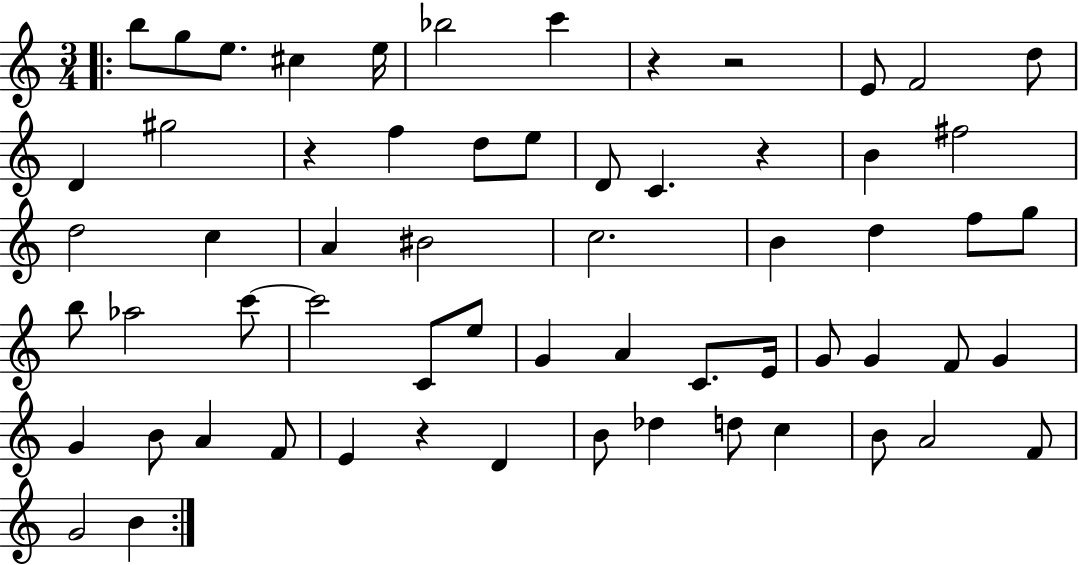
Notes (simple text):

B5/e G5/e E5/e. C#5/q E5/s Bb5/h C6/q R/q R/h E4/e F4/h D5/e D4/q G#5/h R/q F5/q D5/e E5/e D4/e C4/q. R/q B4/q F#5/h D5/h C5/q A4/q B#4/h C5/h. B4/q D5/q F5/e G5/e B5/e Ab5/h C6/e C6/h C4/e E5/e G4/q A4/q C4/e. E4/s G4/e G4/q F4/e G4/q G4/q B4/e A4/q F4/e E4/q R/q D4/q B4/e Db5/q D5/e C5/q B4/e A4/h F4/e G4/h B4/q